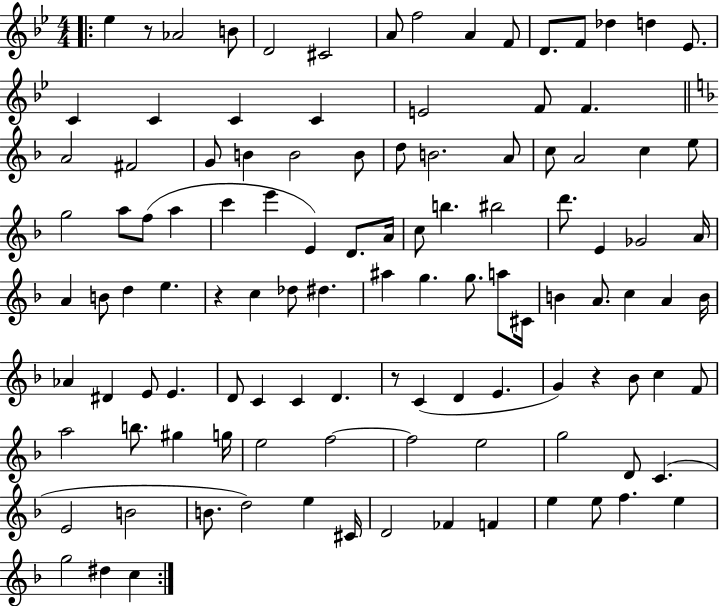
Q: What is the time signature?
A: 4/4